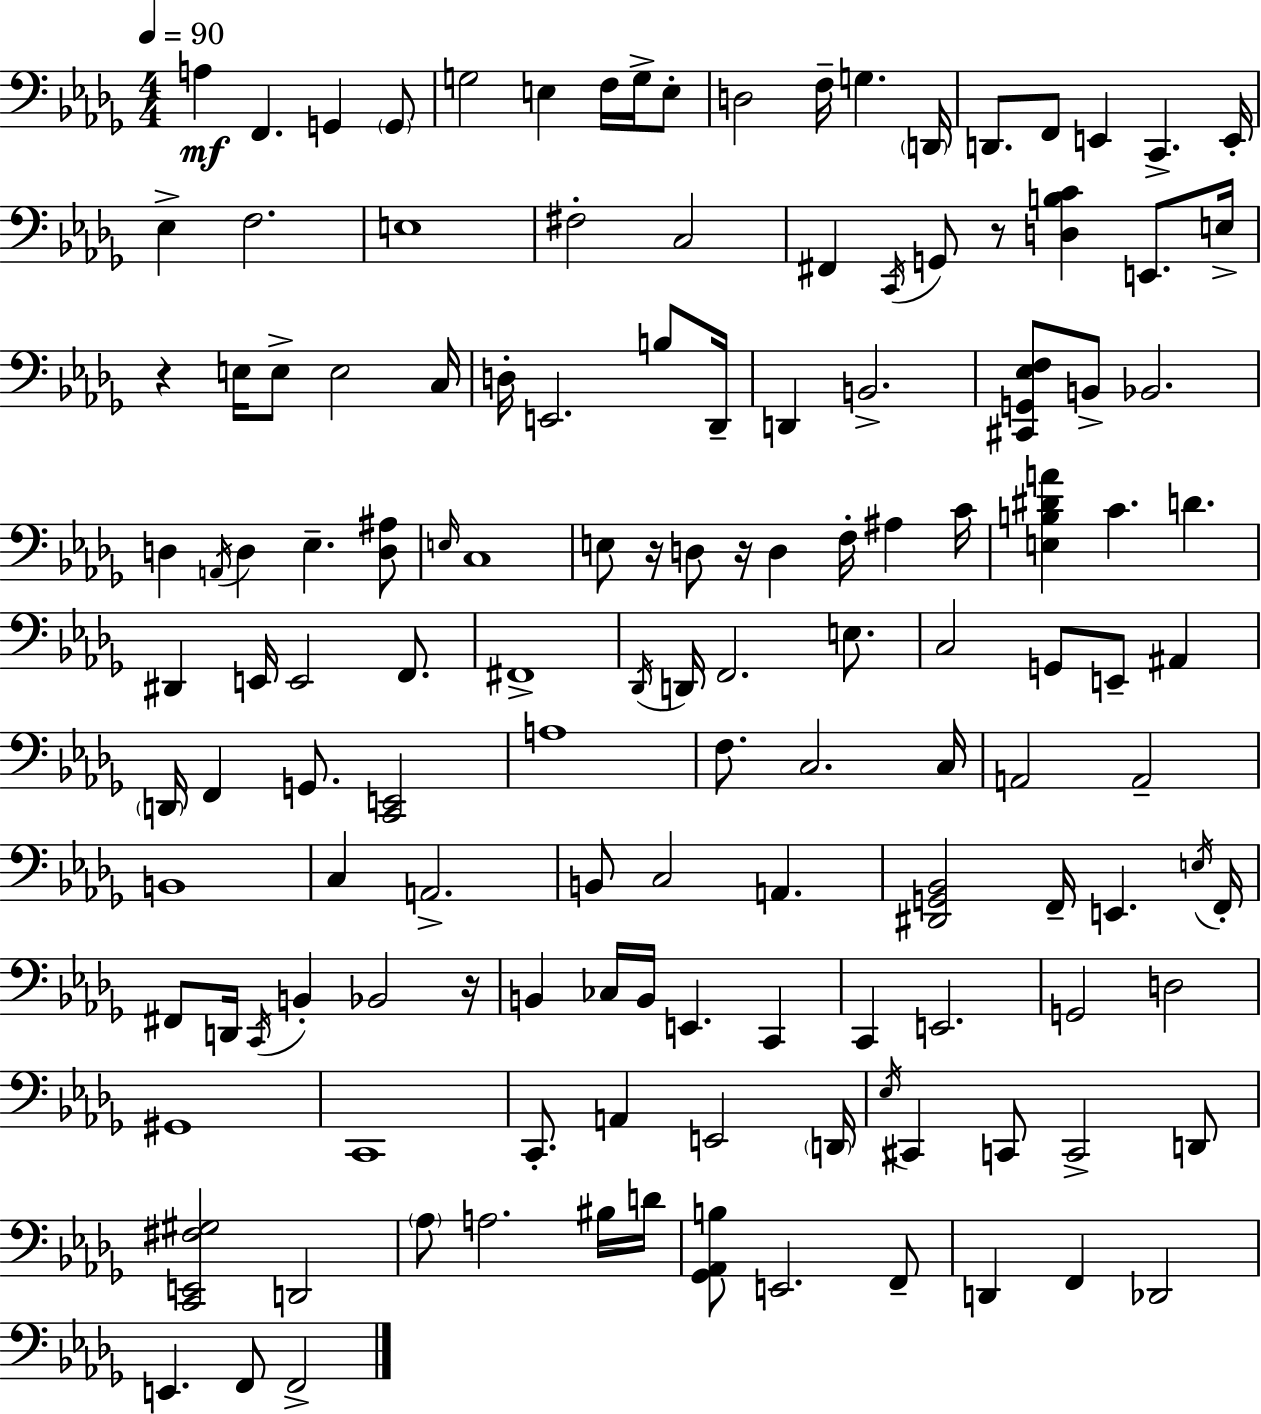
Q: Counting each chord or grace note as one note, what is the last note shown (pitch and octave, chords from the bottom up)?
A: F2